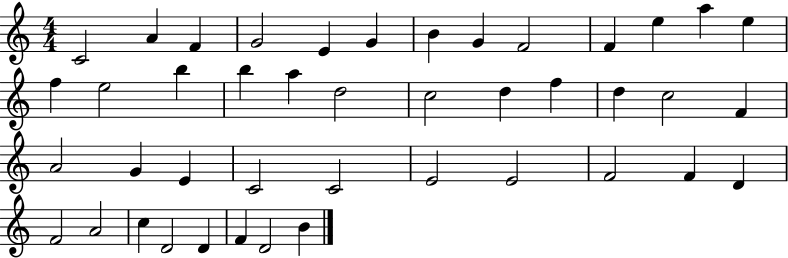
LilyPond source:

{
  \clef treble
  \numericTimeSignature
  \time 4/4
  \key c \major
  c'2 a'4 f'4 | g'2 e'4 g'4 | b'4 g'4 f'2 | f'4 e''4 a''4 e''4 | \break f''4 e''2 b''4 | b''4 a''4 d''2 | c''2 d''4 f''4 | d''4 c''2 f'4 | \break a'2 g'4 e'4 | c'2 c'2 | e'2 e'2 | f'2 f'4 d'4 | \break f'2 a'2 | c''4 d'2 d'4 | f'4 d'2 b'4 | \bar "|."
}